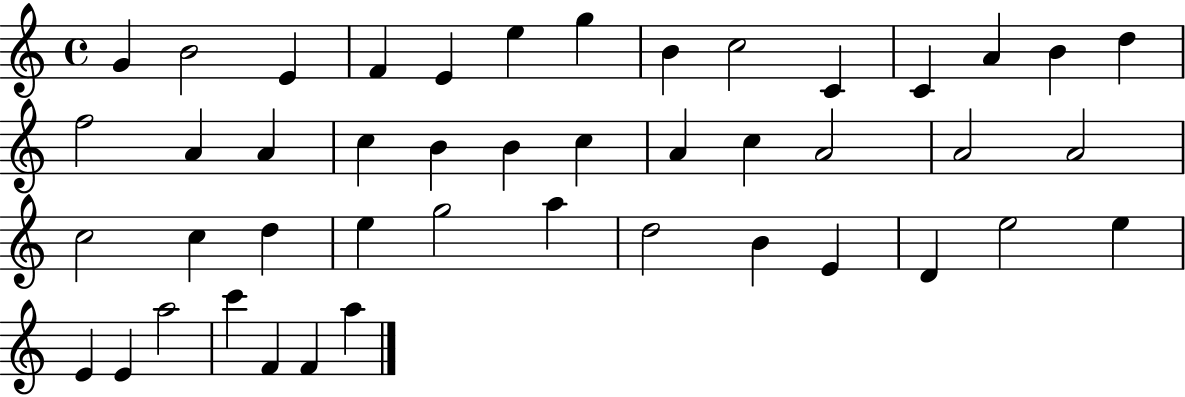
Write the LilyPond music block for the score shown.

{
  \clef treble
  \time 4/4
  \defaultTimeSignature
  \key c \major
  g'4 b'2 e'4 | f'4 e'4 e''4 g''4 | b'4 c''2 c'4 | c'4 a'4 b'4 d''4 | \break f''2 a'4 a'4 | c''4 b'4 b'4 c''4 | a'4 c''4 a'2 | a'2 a'2 | \break c''2 c''4 d''4 | e''4 g''2 a''4 | d''2 b'4 e'4 | d'4 e''2 e''4 | \break e'4 e'4 a''2 | c'''4 f'4 f'4 a''4 | \bar "|."
}